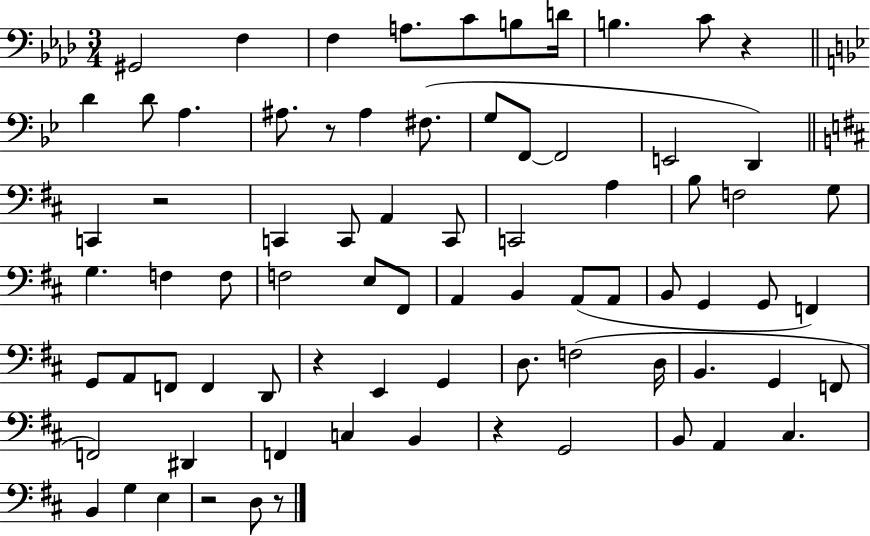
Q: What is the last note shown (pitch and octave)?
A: D3